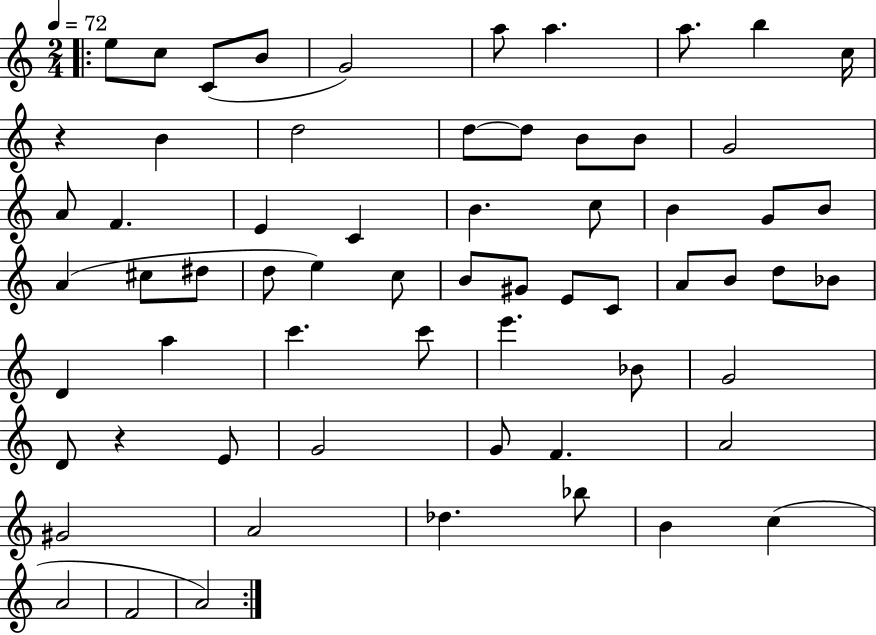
X:1
T:
M:2/4
L:1/8
Q:1/4=72
K:C
|: e c (C B | G4) | a a3 | a3/2 b2 c/2 |
z2 B2 | d4 | d- d B B | G4 |
A F3 | E2 C2 | B3 c | B2 G B |
(A2 ^c ^d | d e2) c | B ^G E C | A B d _B |
D2 a2 | c'3 c' | e'3 _B | G4 |
D z2 E | G4 | G F3 | A4 |
^G4 | A4 | _d3 _b | B2 (c2 |
A4 | F4 | A4) :|